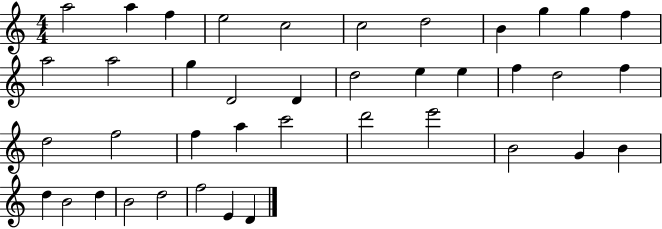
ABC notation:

X:1
T:
M:4/4
L:1/8
K:C
a4 a2 f2 | e4 c4 | c4 d4 | B2 g2 g2 f2 |
a4 a4 | g2 D4 D2 | d4 e2 e2 | f2 d4 f2 |
d4 f4 | f2 a2 c'4 | d'4 e'4 | B4 G2 B2 |
d2 B4 d2 | B4 d4 | f4 E2 D2 |]